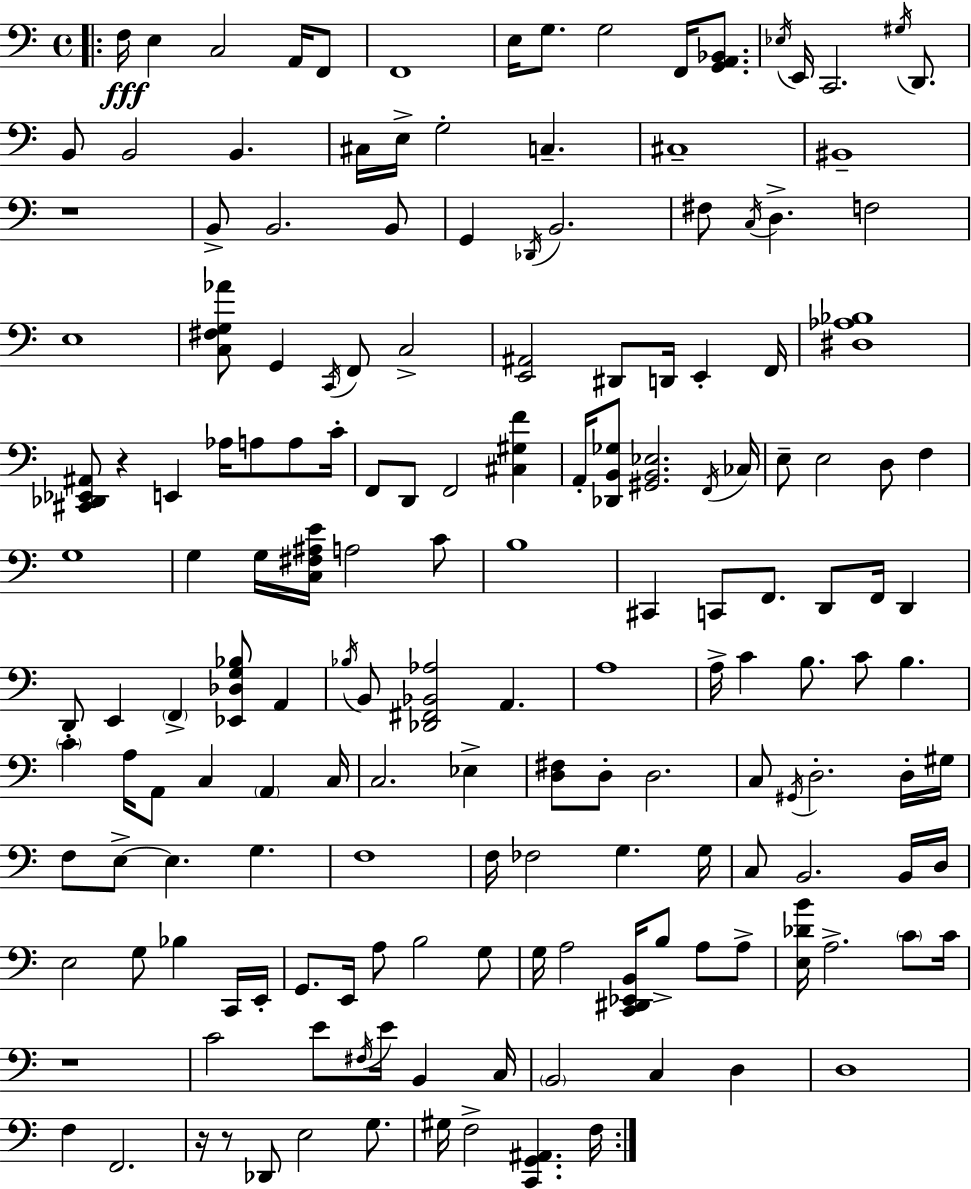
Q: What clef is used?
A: bass